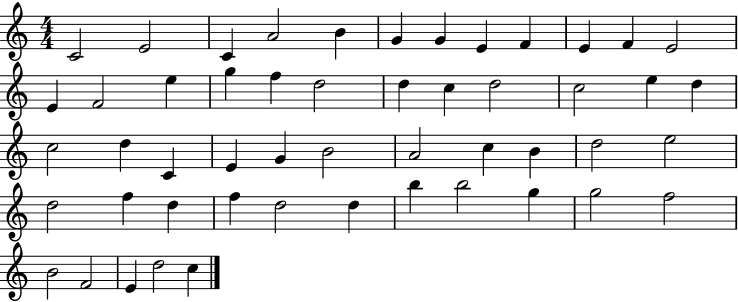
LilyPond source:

{
  \clef treble
  \numericTimeSignature
  \time 4/4
  \key c \major
  c'2 e'2 | c'4 a'2 b'4 | g'4 g'4 e'4 f'4 | e'4 f'4 e'2 | \break e'4 f'2 e''4 | g''4 f''4 d''2 | d''4 c''4 d''2 | c''2 e''4 d''4 | \break c''2 d''4 c'4 | e'4 g'4 b'2 | a'2 c''4 b'4 | d''2 e''2 | \break d''2 f''4 d''4 | f''4 d''2 d''4 | b''4 b''2 g''4 | g''2 f''2 | \break b'2 f'2 | e'4 d''2 c''4 | \bar "|."
}